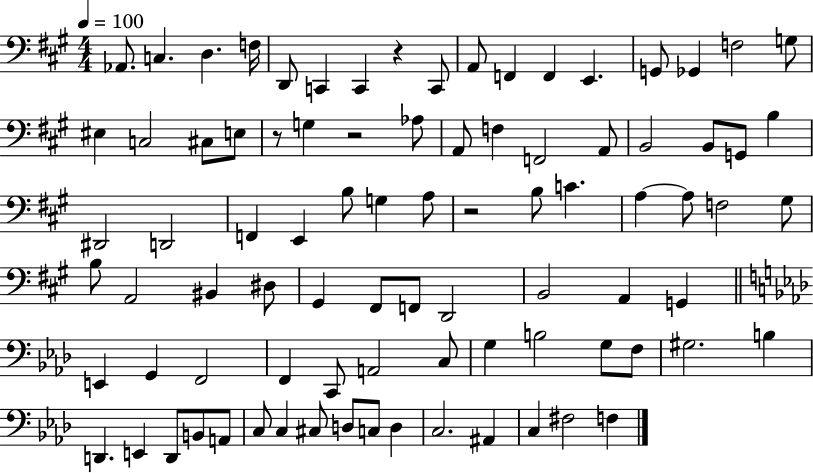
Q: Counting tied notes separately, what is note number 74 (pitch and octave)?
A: C3